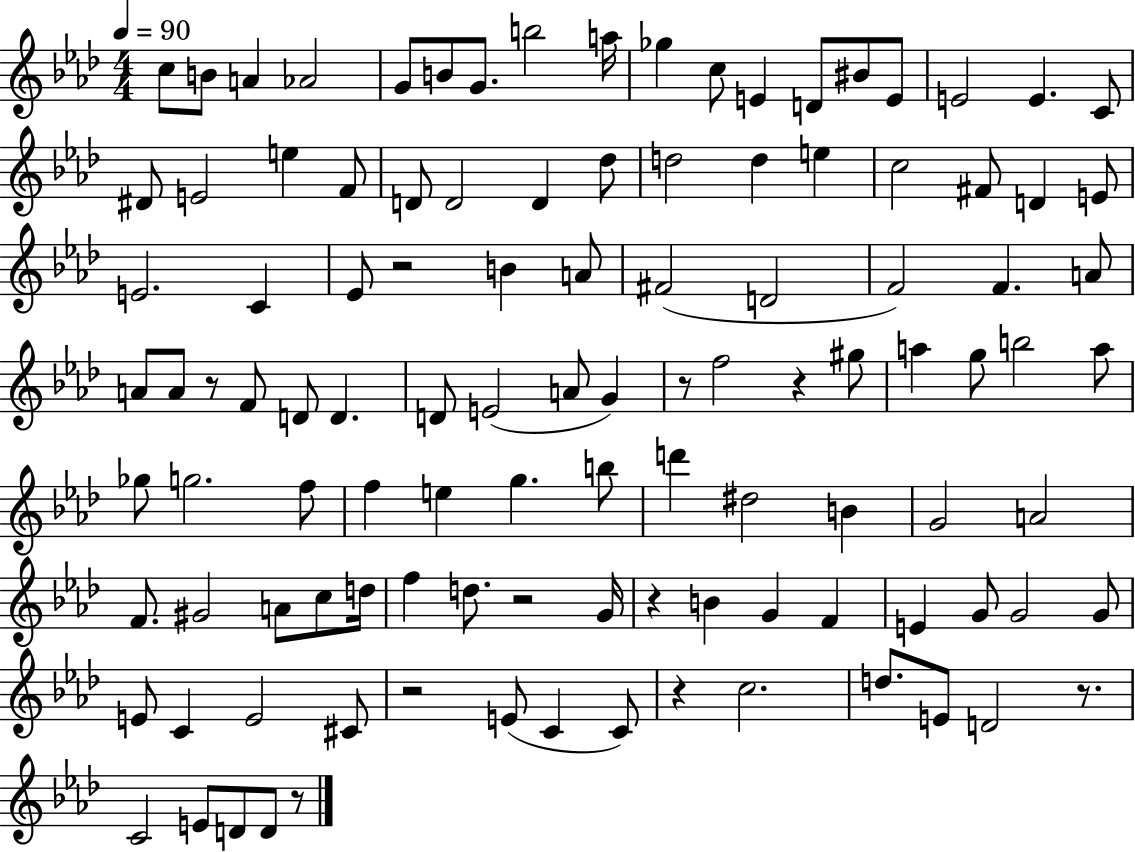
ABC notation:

X:1
T:
M:4/4
L:1/8
Q:1/4=90
K:Ab
c =B =A2 _A4 | G =B G3/2 =b4 =a/2 | _g2 c =E2 =D ^B =E | =E4 =E3 C |
^D =E4 =e2 F | =D =D4 =D2 _d | =d4 =d2 =e2 | c4 ^F =D2 =E |
=E6 C2 | E z4 =B2 =A | (^F4 =D4 | F4) F3 =A |
=A =A z F =D =D3 | =D (=E4 =A G2) | z f4 z2 ^g | =a2 g =b4 =a |
_g =g6 f | f2 =e2 g3 =b | =d'2 ^d4 =B2 | G4 =A4 |
F3/2 ^G4 =A c =d/2 | f2 =d3/2 z4 G/2 | z2 =B2 G2 F2 | =E2 G G4 G |
=E C2 =E4 ^C | z4 (=E C2 C) | z2 c6 | =d3/2 =E =D4 z3/2 |
C4 =E =D =D z |]